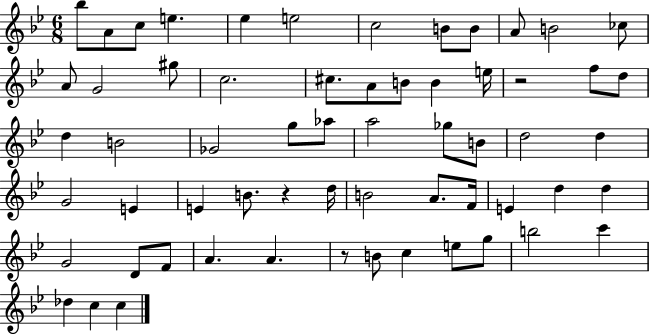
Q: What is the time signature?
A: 6/8